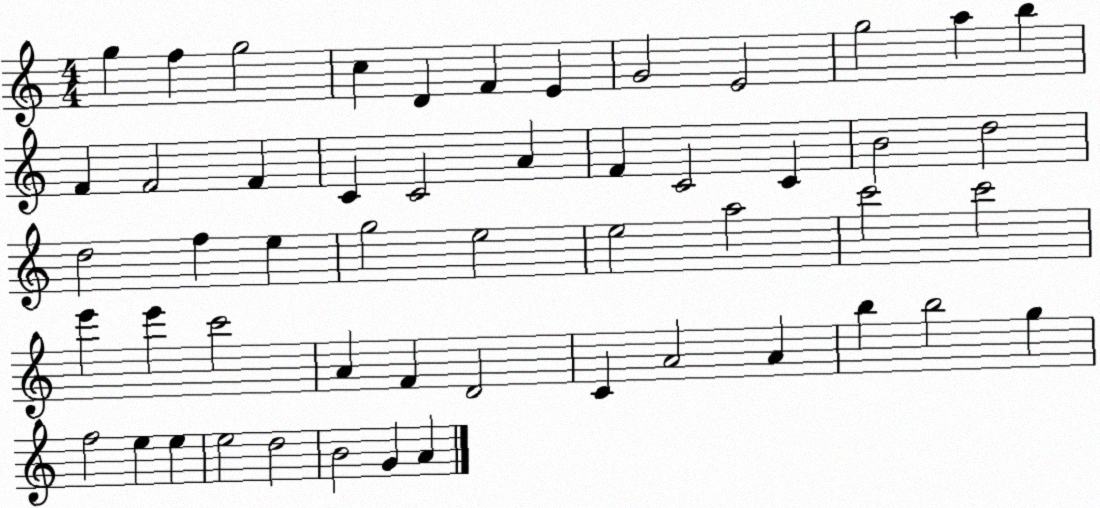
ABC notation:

X:1
T:
M:4/4
L:1/8
K:C
g2 f2 g4 | c2 D2 F2 E2 | G4 E4 | g4 a2 b2 |
F2 F4 F2 | C2 C4 A2 | F2 C4 C2 | B4 d4 |
d4 f2 e2 | g4 e4 | e4 a4 | c'4 c'4 |
e'2 e'2 c'4 | A2 F2 D4 | C2 A4 A2 | b2 b4 g2 |
f4 e2 e2 | e4 d4 | B4 G2 A2 |]